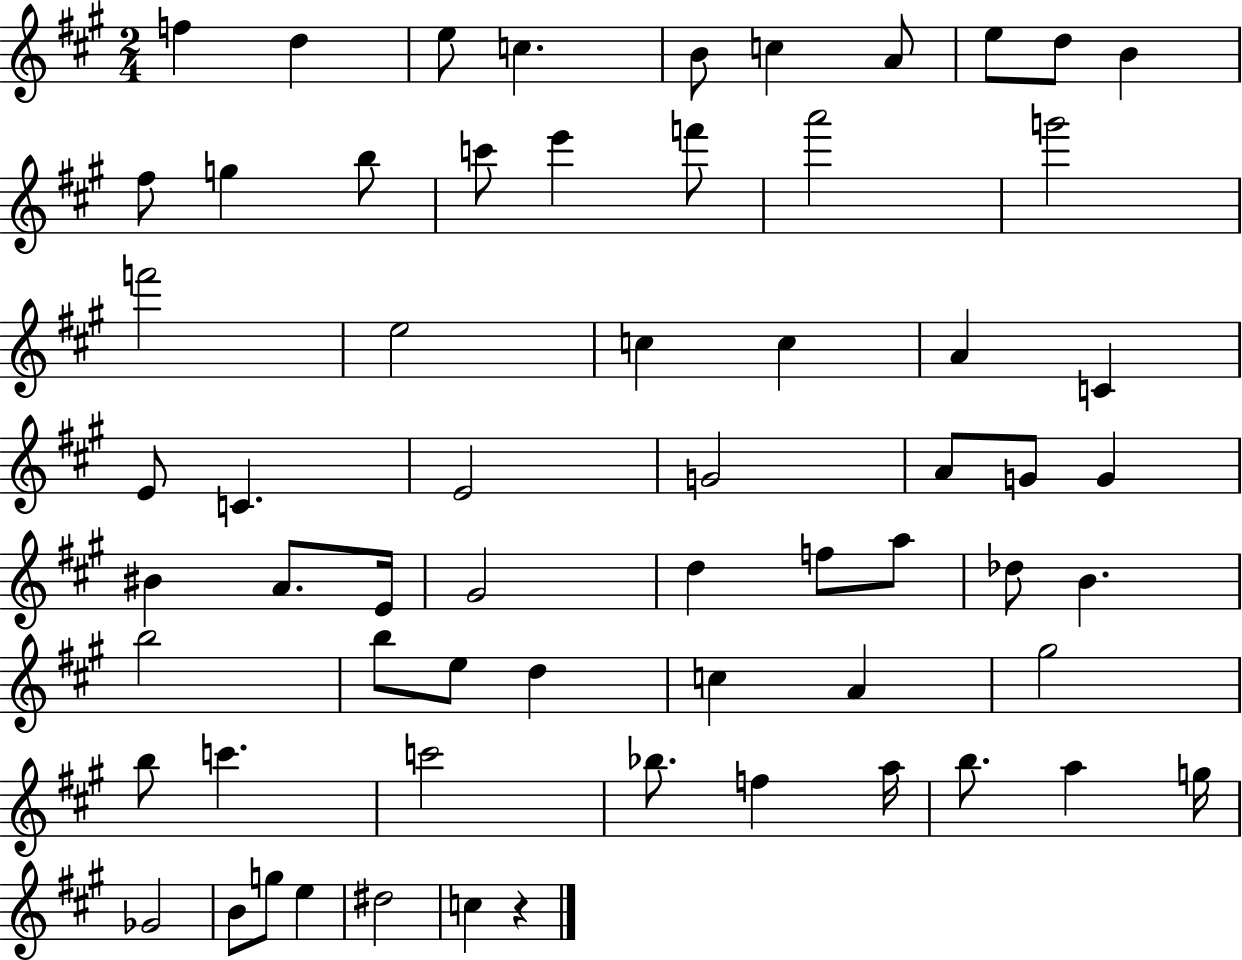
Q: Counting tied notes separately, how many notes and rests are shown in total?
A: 63